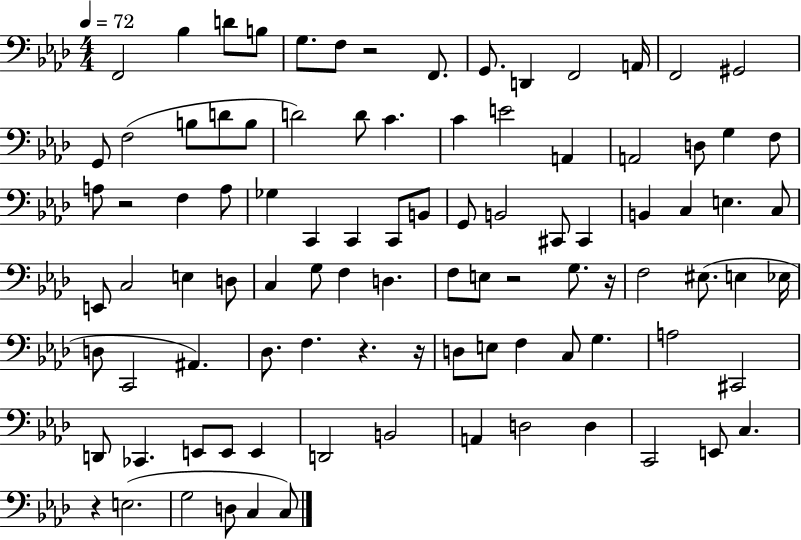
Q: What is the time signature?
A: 4/4